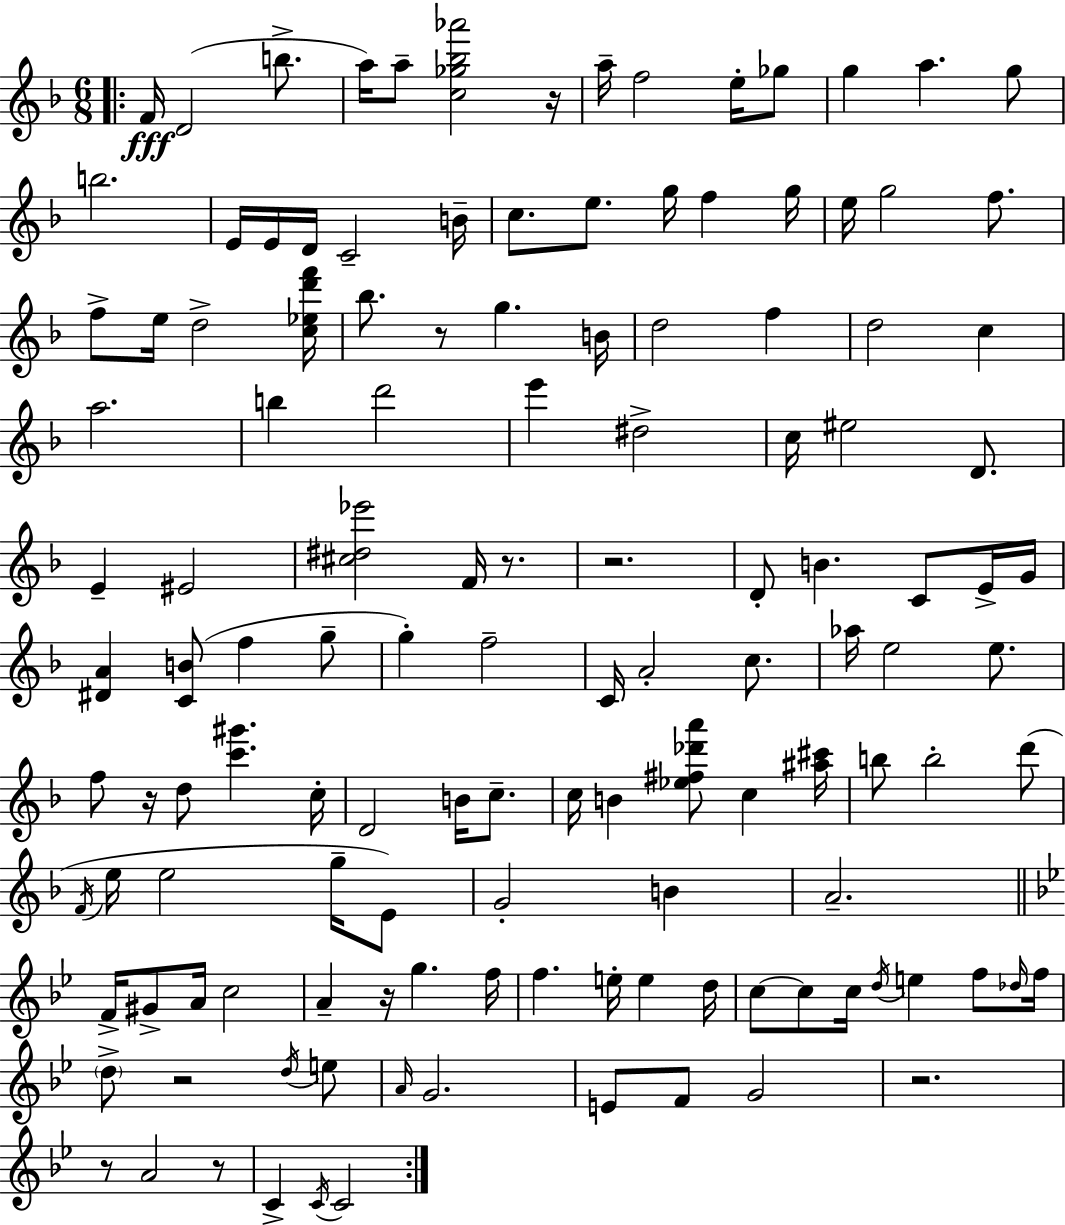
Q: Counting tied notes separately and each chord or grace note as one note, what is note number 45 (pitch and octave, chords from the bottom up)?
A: E#5